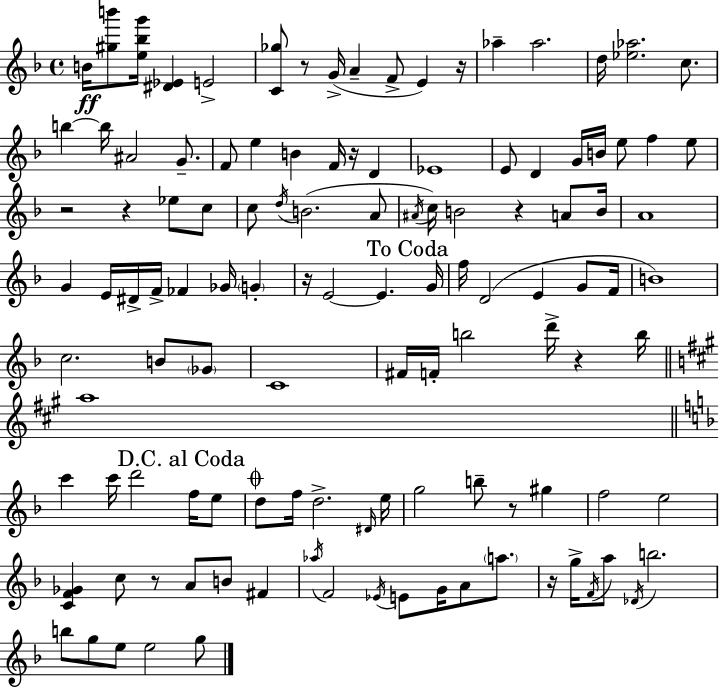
{
  \clef treble
  \time 4/4
  \defaultTimeSignature
  \key d \minor
  b'16\ff <gis'' b'''>8 <e'' bes'' g'''>16 <dis' ees'>4 e'2-> | <c' ges''>8 r8 g'16->( a'4-- f'8-> e'4) r16 | aes''4-- aes''2. | d''16 <ees'' aes''>2. c''8. | \break b''4~ b''16 ais'2 g'8.-- | f'8 e''4 b'4 f'16 r16 d'4 | ees'1 | e'8 d'4 g'16 b'16 e''8 f''4 e''8 | \break r2 r4 ees''8 c''8 | c''8 \acciaccatura { d''16 } b'2.( a'8 | \acciaccatura { ais'16 }) c''16 b'2 r4 a'8 b'16 | a'1 | \break g'4 e'16 dis'16-> f'16-> fes'4 ges'16 \parenthesize g'4-. | r16 e'2~ e'4. g'16 | \once \override Score.RehearsalMark.break-visibility = #begin-of-line-invisible \once \override Score.RehearsalMark.self-alignment-X = #RIGHT \mark "To Coda" f''16 d'2( e'4 g'8 f'16 | b'1) | \break c''2. b'8 \parenthesize ges'8 | c'1 | fis'16 f'16-. b''2 d'''16-> r4 b''16 | \bar "||" \break \key a \major a''1 | \bar "||" \break \key d \minor c'''4 c'''16 d'''2 f''16 e''8 | \once \override Score.RehearsalMark.break-visibility = #begin-of-line-invisible \once \override Score.RehearsalMark.self-alignment-X = #RIGHT \mark "D.C. al Coda" <>^\markup { \musicglyph "scripts.coda" } d''8 f''16 d''2.-> \grace { dis'16 } e''16 | g''2 b''8-- r8 gis''4 | f''2 e''2 | \break <c' f' ges'>4 c''8 r8 a'8 b'8 fis'4 | \acciaccatura { aes''16 } f'2 \acciaccatura { ees'16 } e'8 g'16 a'8 \parenthesize a''8. | r16 g''16-> \acciaccatura { f'16 } a''8 \acciaccatura { des'16 } b''2. | b''8 g''8 e''8 e''2 g''8 | \break \bar "|."
}